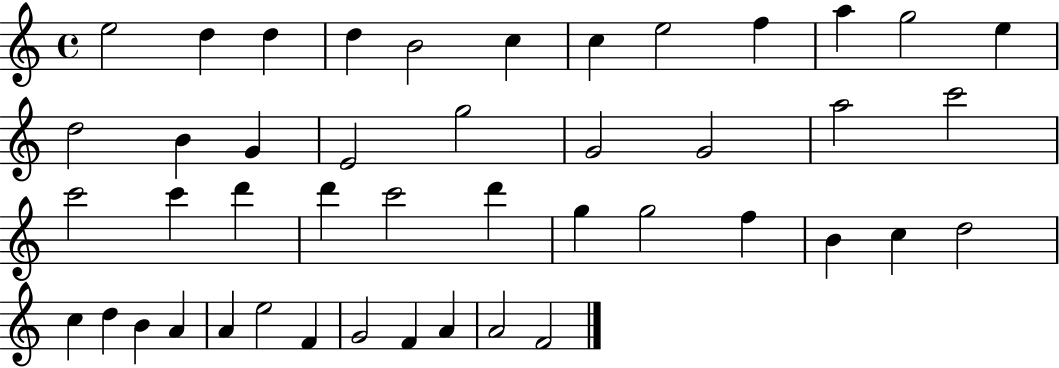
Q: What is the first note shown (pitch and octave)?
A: E5